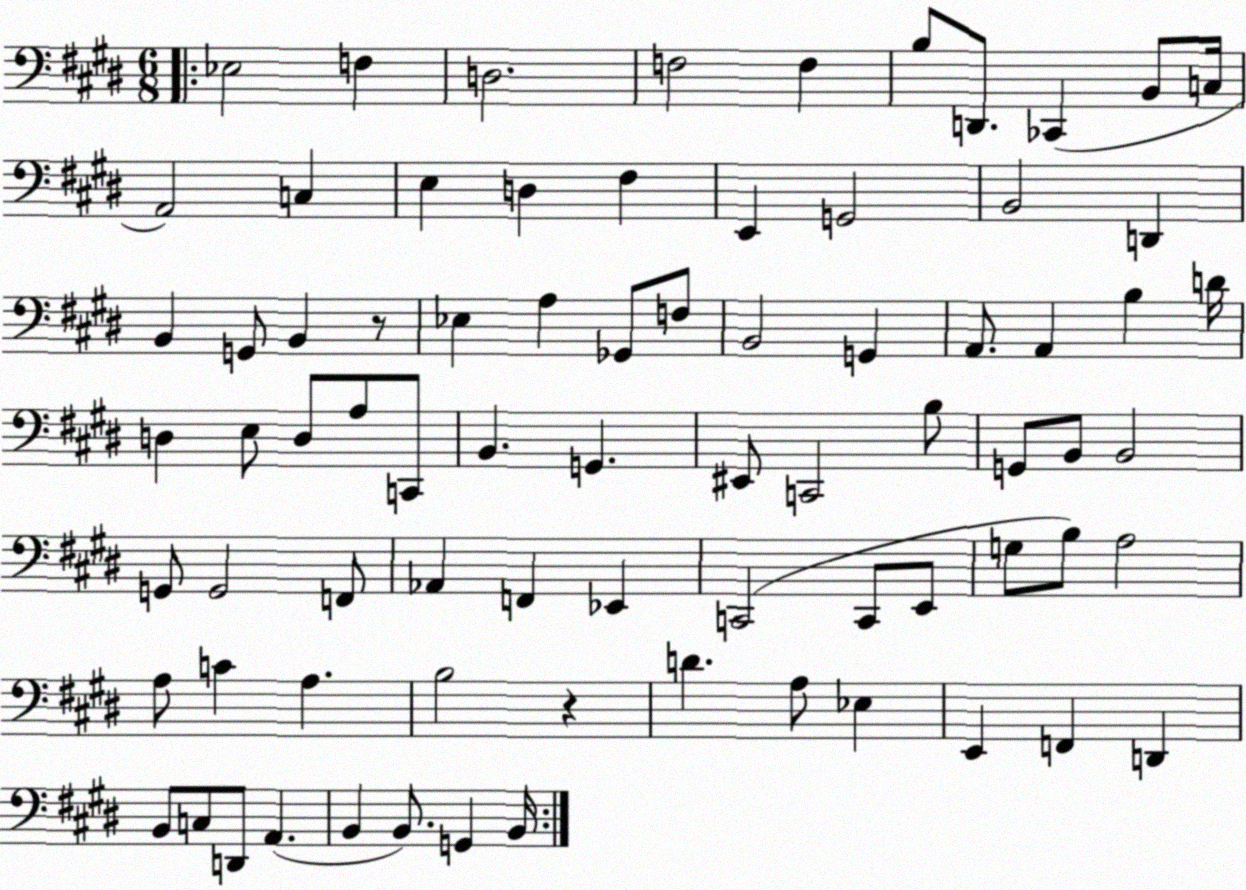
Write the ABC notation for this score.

X:1
T:
M:6/8
L:1/8
K:E clef=bass
|: _E,4 =F,2 | =D,6 | =F,4 =F,2 | B, =D,,3/2 (_C,,2 B,, =C,/2 |
A,,4) =C,2 | E,2 =D,2 F,2 | E,,2 =G,,4 | B,,4 =D,,2 |
B,,2 =G,, B,,2 z | _E,2 A,2 _G,, =F, | B,,4 =G,,2 | A,,3/2 A,,2 B,2 =D/2 |
=D,2 E, =D, A, =C,, | B,,3 =G,,3 | ^E,, =C,,4 B, | =G,, B,, B,,4 |
=G,, =G,,4 =F,, | _A,,2 =F,,2 _E,,2 | (=C,,4 =C,, E,, | =G, B,) A,4 |
A, =C2 A,3 | B,4 z2 | =D3 A, _E,2 | E,,2 =F,,2 =D,,2 |
B,, =C, =D,, (A,,3 | B,,2 B,,3/2) =G,,2 B,,/2 :|